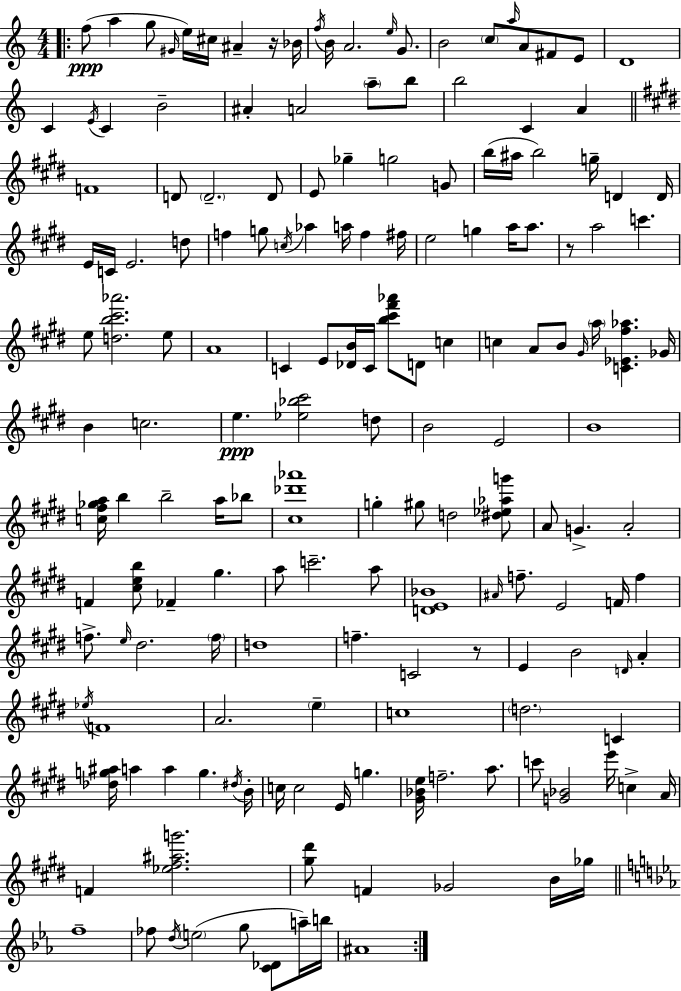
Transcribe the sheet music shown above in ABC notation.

X:1
T:
M:4/4
L:1/8
K:Am
|: (!ppp!f a2 g {^G/2} e/2) ^c/2 !tenuto!^A2 z/2 _B/2 | {/f/2} B/2 A6 {e/2} G3/2 | B4 c {a/2} A ^F E | D8 |
C2 {/E/2} C2 !tenuto!B4 | .^A2 =A4 !tenuto!=a b | b4 C2 A2 ||
K:E
=F8 | =D !tenuto!=D6 =D | E !tenuto!_g2 =g4 =G | (b/2 ^a/2 b4) !tenuto!=g/2 =D2 =D/2 |
E/2 =C/2 E6 =d | =f2 =g {/=c/2} _a2 =a/2 =f2 ^f/2 | e4 =g2 a/2 a3/2 | z a4 =c'3 |
e [=dbc'_a']6 e | A8 | =C2 E [_DB]/2 =C/2 [b^c'f'_a'] =D =c2 | =c2 A B {G/2} a/2 [=C_Ef_a]3 _G/2 |
B2 =c6 | !ppp!e3 [_e_bc']4 =d | B4 E4 | B8 |
[=cf_ga]/2 b2 !tenuto!b4 a/2 _b | [c_d'_a']8 | .=g2 ^g =d4 [^d_e_a=g'] | A !accent!=G3 .A4 |
=F2 [ceb] !tenuto!_F2 g3 | a !tenuto!=c'6 a | [=DE_B]8 | {^A/2} !tenuto!=f3/2 E4 =F/2 =f2 |
!accent!=f3/2 {e/2} d6 =f/2 | =d8 | !tenuto!=f3 =C4 z | E2 B4 {=D/2} .A2 |
{/_e/2} =F8 | A6 !tenuto!e2 | =c8 | =d6 =C2 |
[_d=g^a]/2 =a2 =a2 =g3 {/^d/2} .B/2 | =c/2 =c4 E/2 =g3 | [G_Be]/2 !tenuto!=f6 a3/2 | =c' [=G_B]4 e'/2 !accent!=c2 A/2 |
=F2 [_e^f^a=g']6 | [gd'] =F2 _G4 B/2 _g/2 ||
K:Eb
!tenuto!f8 | _f {/d/2} (=e4 g [C_D] !tenuto!=a/2) =b/2 | ^A8 :|